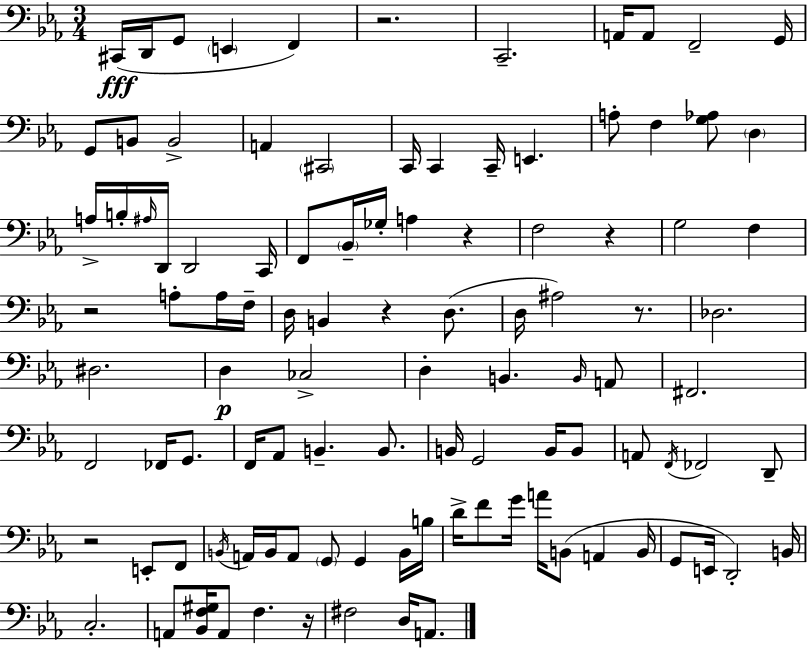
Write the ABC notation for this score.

X:1
T:
M:3/4
L:1/8
K:Cm clef=bass
(!fff!^C,,/2 D,,/2 G,, =E,,2 F,,2) | z6 | !tenuto!C,,6 | =A,,/2 =A,, !tenuto!F,,4 G,,/2 |
G,, =B,, !accent!=B,,4 | =A,,2 ^C,,4 | C,,/2 C,,2 !tenuto!C,,/2 =E,,3 | .=A, F,2 [G,_A,] D,2 |
!accent!=A,/2 .=B,/2 {^A,/2} D,,/2 D,,4 C,,/2 | F,, !tenuto!B,,/2 ._G,/2 =A,2 z2 | F,4 z2 | G,4 F,2 |
z4 .=A, =A,/2 !tenuto!F,/2 | D,/2 =B,,2 z2 (D,3/2 | D,/2 ^A,4) z3/2 | _D,6 |
^D,6 | !p!D,2 !accent!_C,4 | .D,2 =B,,3 {=B,,/2} =A,, | ^F,,6 |
F,,4 _F,,/2 G,,3/2 | F,,/2 A,, !tenuto!=B,,3 =B,,3/2 | =B,,/2 G,,4 =B,,/2 =B,, | =A,, {/F,,/2} _F,,4 !tenuto!D,, |
z4 .=E,, F,, | {/=B,,/2} =A,,/2 =B,,/2 =A,, G,, G,,2 =B,,/2 =B,/2 | !accent!D/2 F G/2 =A/2 (=B,, =A,,2 =B,,/2 | G,, =E,,/2 .D,,4) =B,,/2 |
.C,6 | =A,, [B,,F,^G,]/2 =A,, F,3 z/2 | ^F,4 D,/2 =A,,3/2 |]